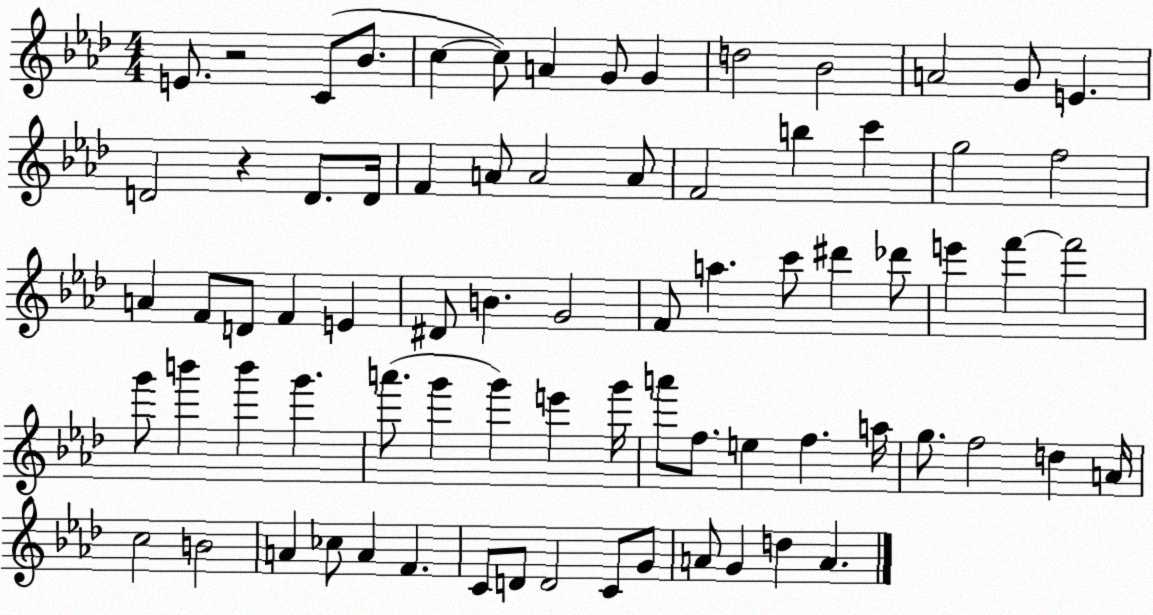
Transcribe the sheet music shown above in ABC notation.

X:1
T:
M:4/4
L:1/8
K:Ab
=E3/2 z4 (C B3/2 | c2- c) =A2 G G2 | =d4 B4 | =A4 G =E3 |
=D4 z2 =D3/2 =D/2 | F2 =A =A4 =A | F4 =b2 c'2 | g4 f4 |
=A2 F =D F2 =E2 | ^D =B3 G4 | F =a3 c' ^d'2 _d' | =e'2 f'2- f'4 |
g' =b'2 =b'2 g'3 | (=a'3/2 g'2 g'2) =e'2 g'/2 | =a' f3/2 =e2 f3 =a/2 | g3/2 f4 =d2 =A/2 |
c4 =B4 | =A2 _c =A2 F3 | C =D =D4 C G | =A G2 =d2 =A3 |]